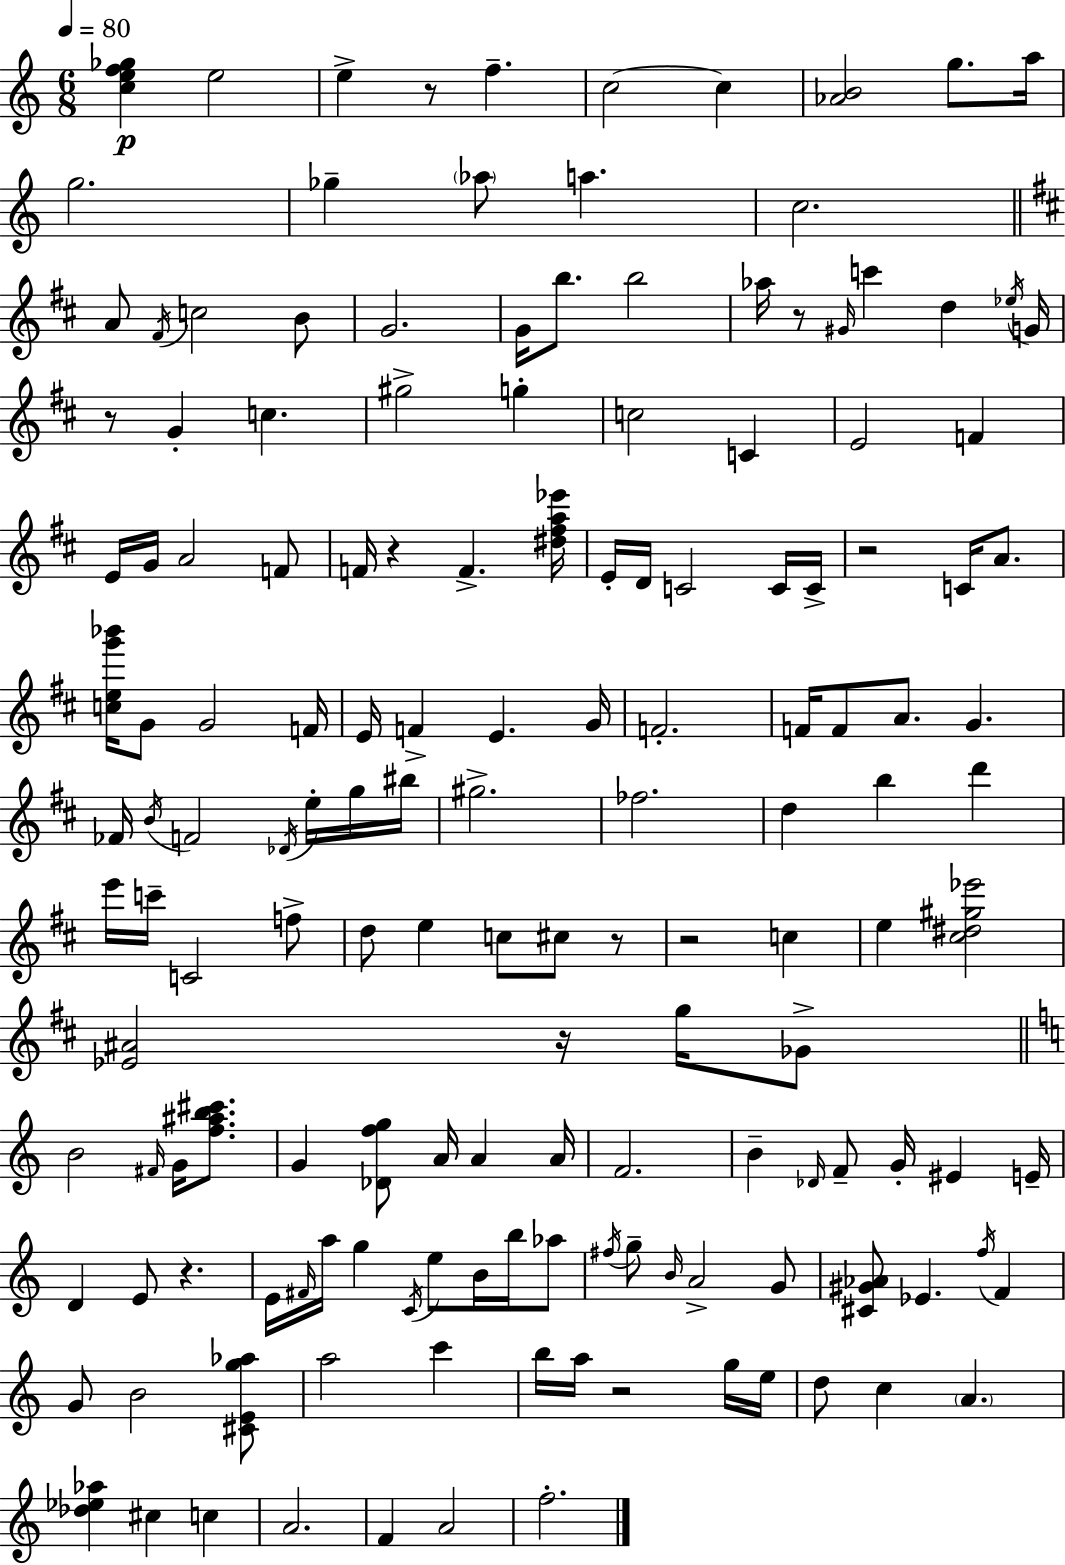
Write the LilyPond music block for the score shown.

{
  \clef treble
  \numericTimeSignature
  \time 6/8
  \key c \major
  \tempo 4 = 80
  <c'' e'' f'' ges''>4\p e''2 | e''4-> r8 f''4.-- | c''2~ c''4 | <aes' b'>2 g''8. a''16 | \break g''2. | ges''4-- \parenthesize aes''8 a''4. | c''2. | \bar "||" \break \key b \minor a'8 \acciaccatura { fis'16 } c''2 b'8 | g'2. | g'16 b''8. b''2 | aes''16 r8 \grace { gis'16 } c'''4 d''4 \acciaccatura { ees''16 } g'16 | \break r8 g'4-. c''4. | gis''2-> g''4-. | c''2 c'4 | e'2 f'4 | \break e'16 g'16 a'2 f'8 | f'16 r4 f'4.-> <dis'' fis'' a'' ees'''>16 | e'16-. d'16 c'2 c'16 c'16-> | r2 c'16 a'8. | \break <c'' e'' g''' bes'''>16 g'8 g'2 f'16 | e'16 f'4-> e'4. g'16 | f'2.-. | f'16 f'8 a'8. g'4. | \break fes'16 \acciaccatura { b'16 } f'2 \acciaccatura { des'16 } e''16-. g''16 bis''16 | gis''2.-> | fes''2. | d''4 b''4 d'''4 | \break e'''16 c'''16-- c'2 f''8-> | d''8 e''4 c''8 cis''8 r8 | r2 c''4 | e''4 <cis'' dis'' gis'' ees'''>2 | \break <ees' ais'>2 r16 g''16 ges'8-> | \bar "||" \break \key a \minor b'2 \grace { fis'16 } g'16 <f'' ais'' b'' cis'''>8. | g'4 <des' f'' g''>8 a'16 a'4 a'16 | f'2. | b'4-- \grace { des'16 } f'8-- g'16-. eis'4 e'16-- | \break d'4 e'8 r4. | e'16 \grace { fis'16 } a''16 g''4 \acciaccatura { c'16 } e''8 b'16 b''16 aes''8 | \acciaccatura { fis''16 } g''8-- \grace { b'16 } a'2-> g'8 | <cis' gis' aes'>8 ees'4. \acciaccatura { f''16 } f'4 | \break g'8 b'2 <cis' e' g'' aes''>8 | a''2 c'''4 | b''16 a''16 r2 g''16 e''16 | d''8 c''4 \parenthesize a'4. | \break <des'' ees'' aes''>4 cis''4 c''4 | a'2. | f'4 a'2 | f''2.-. | \break \bar "|."
}